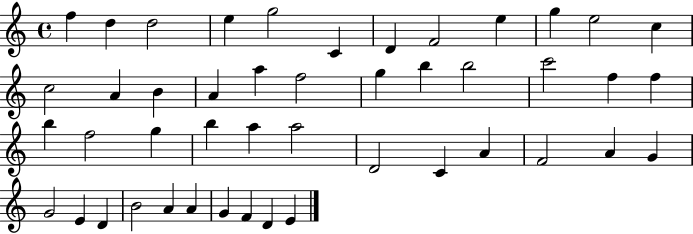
{
  \clef treble
  \time 4/4
  \defaultTimeSignature
  \key c \major
  f''4 d''4 d''2 | e''4 g''2 c'4 | d'4 f'2 e''4 | g''4 e''2 c''4 | \break c''2 a'4 b'4 | a'4 a''4 f''2 | g''4 b''4 b''2 | c'''2 f''4 f''4 | \break b''4 f''2 g''4 | b''4 a''4 a''2 | d'2 c'4 a'4 | f'2 a'4 g'4 | \break g'2 e'4 d'4 | b'2 a'4 a'4 | g'4 f'4 d'4 e'4 | \bar "|."
}